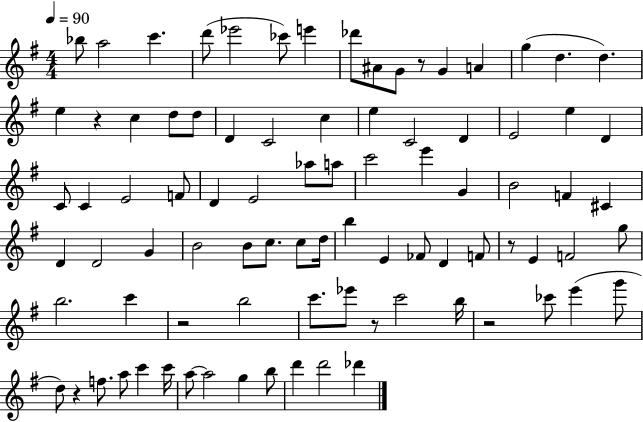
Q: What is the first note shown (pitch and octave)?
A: Bb5